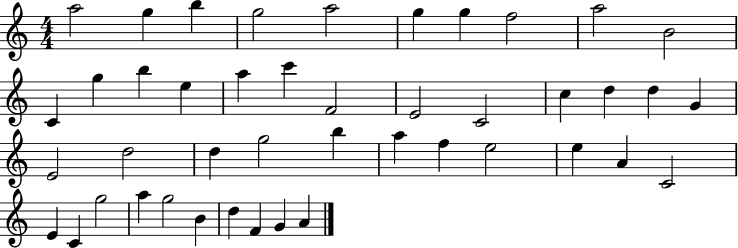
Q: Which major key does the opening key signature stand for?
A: C major